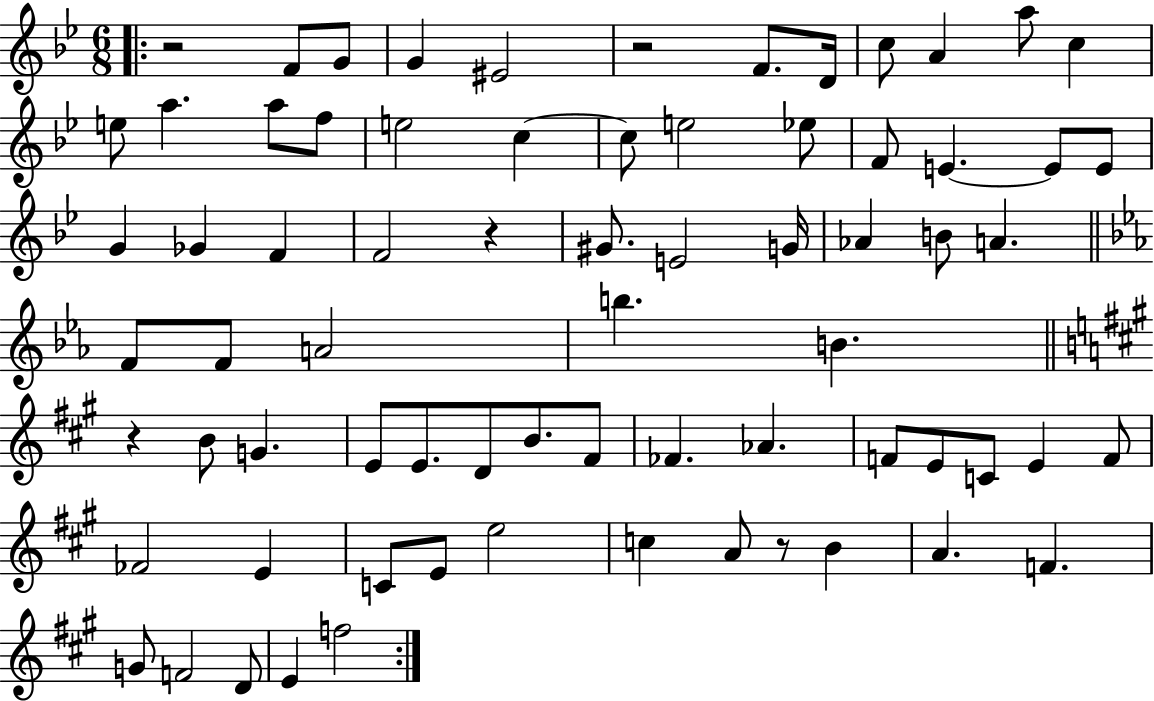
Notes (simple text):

R/h F4/e G4/e G4/q E#4/h R/h F4/e. D4/s C5/e A4/q A5/e C5/q E5/e A5/q. A5/e F5/e E5/h C5/q C5/e E5/h Eb5/e F4/e E4/q. E4/e E4/e G4/q Gb4/q F4/q F4/h R/q G#4/e. E4/h G4/s Ab4/q B4/e A4/q. F4/e F4/e A4/h B5/q. B4/q. R/q B4/e G4/q. E4/e E4/e. D4/e B4/e. F#4/e Fb4/q. Ab4/q. F4/e E4/e C4/e E4/q F4/e Fb4/h E4/q C4/e E4/e E5/h C5/q A4/e R/e B4/q A4/q. F4/q. G4/e F4/h D4/e E4/q F5/h